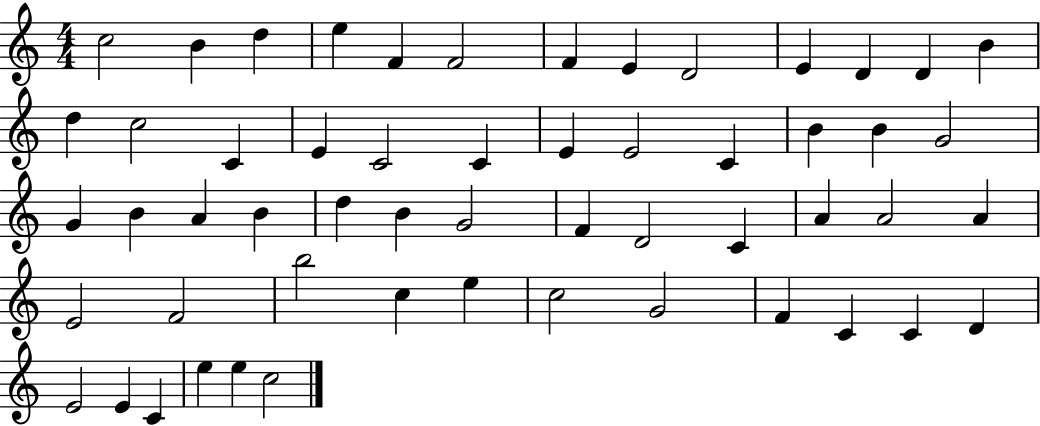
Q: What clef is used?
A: treble